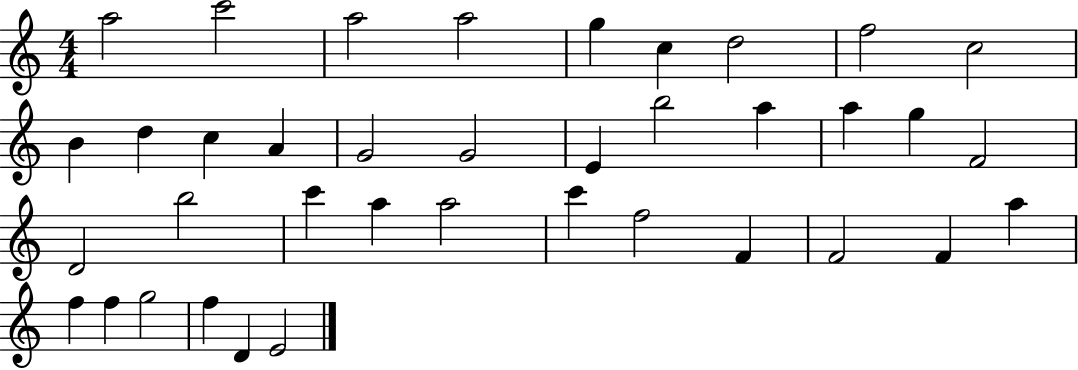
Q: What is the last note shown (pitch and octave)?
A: E4